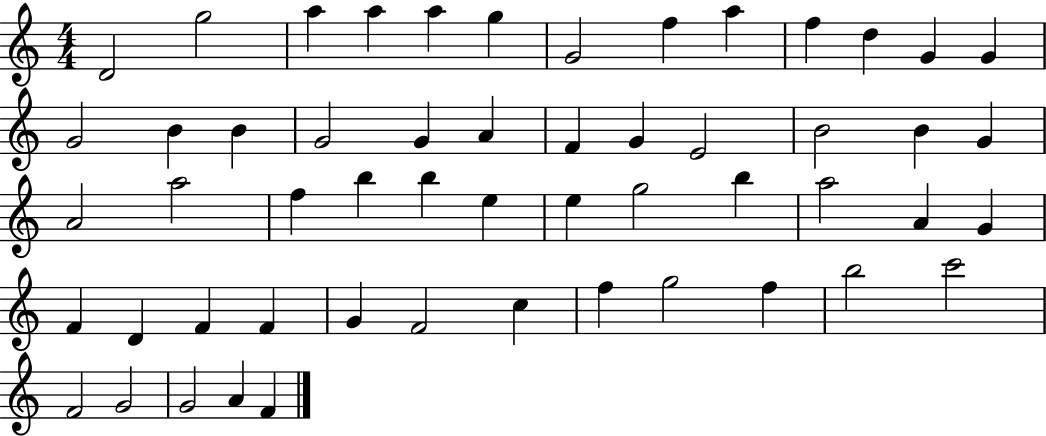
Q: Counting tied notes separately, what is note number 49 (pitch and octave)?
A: C6